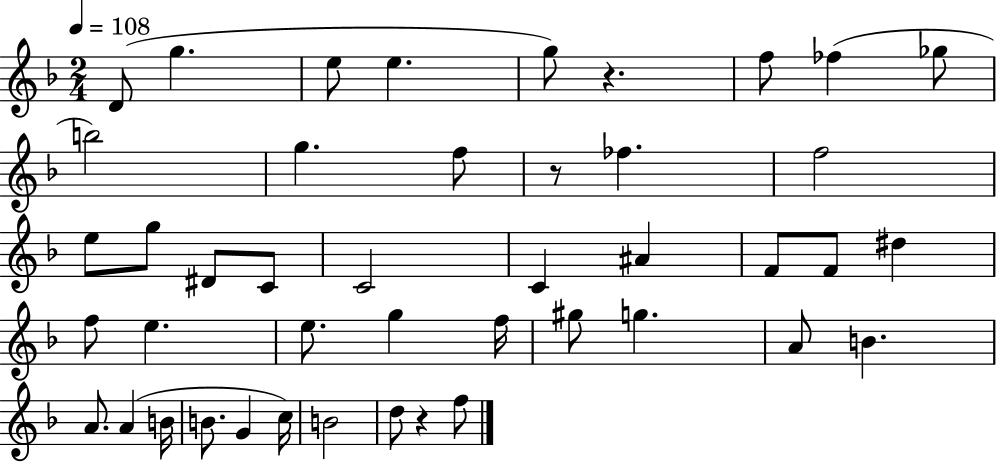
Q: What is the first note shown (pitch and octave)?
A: D4